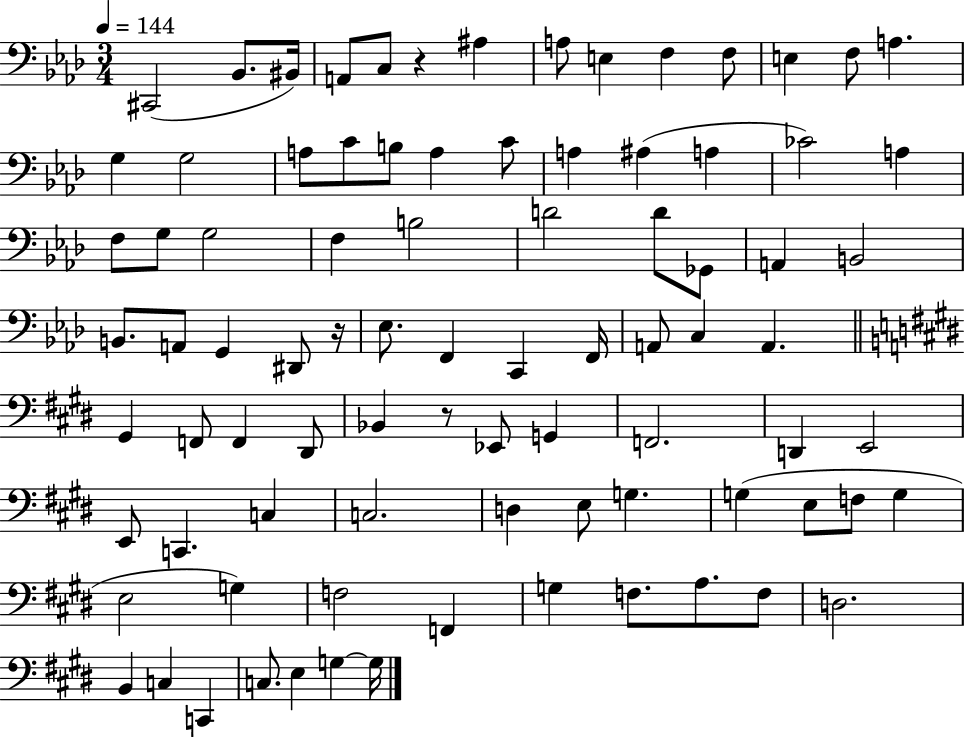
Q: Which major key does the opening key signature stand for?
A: Ab major